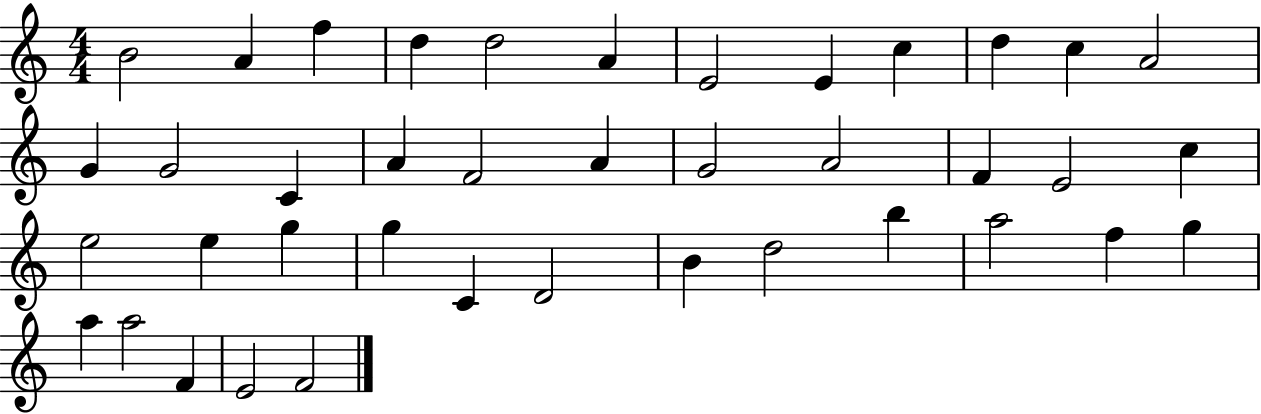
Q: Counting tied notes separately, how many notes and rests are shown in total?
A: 40